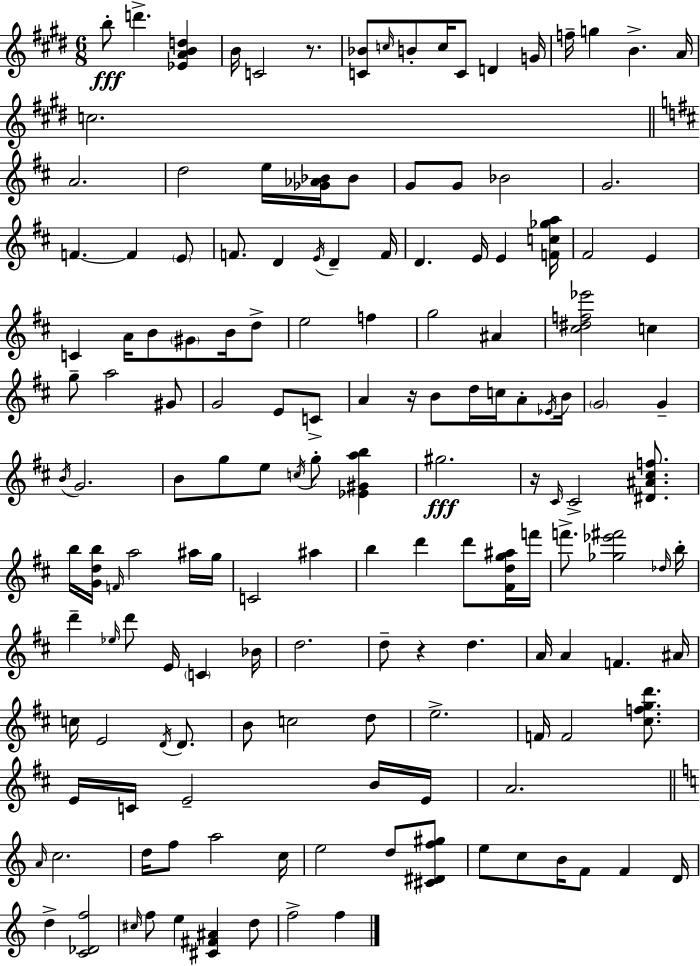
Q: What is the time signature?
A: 6/8